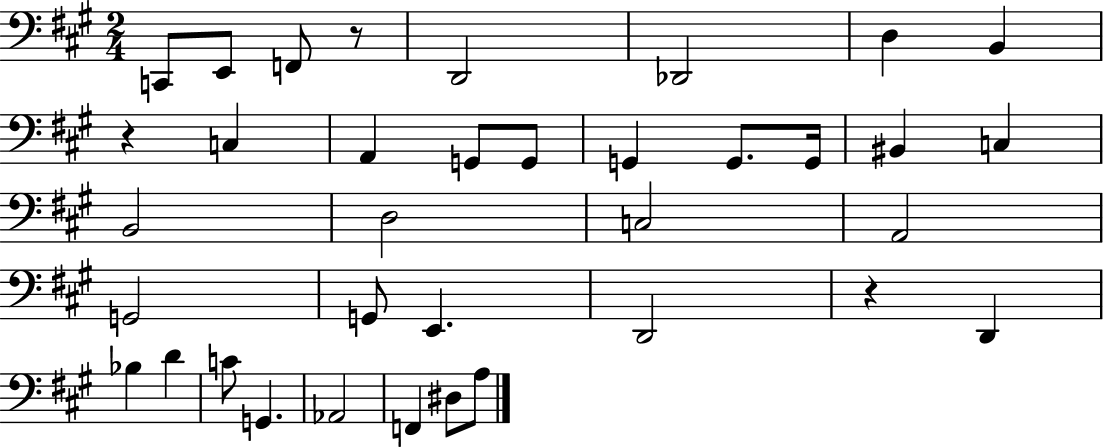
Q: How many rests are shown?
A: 3